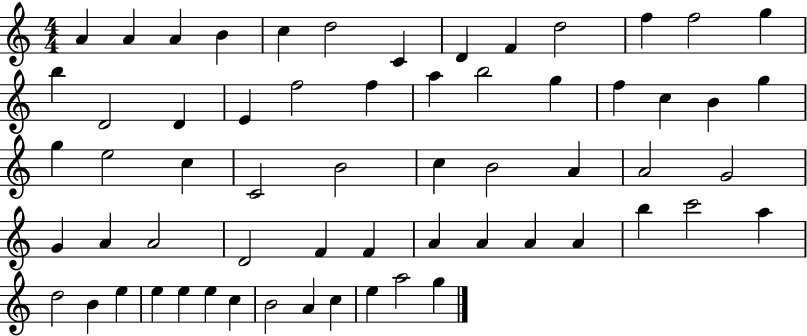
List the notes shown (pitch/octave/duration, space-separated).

A4/q A4/q A4/q B4/q C5/q D5/h C4/q D4/q F4/q D5/h F5/q F5/h G5/q B5/q D4/h D4/q E4/q F5/h F5/q A5/q B5/h G5/q F5/q C5/q B4/q G5/q G5/q E5/h C5/q C4/h B4/h C5/q B4/h A4/q A4/h G4/h G4/q A4/q A4/h D4/h F4/q F4/q A4/q A4/q A4/q A4/q B5/q C6/h A5/q D5/h B4/q E5/q E5/q E5/q E5/q C5/q B4/h A4/q C5/q E5/q A5/h G5/q